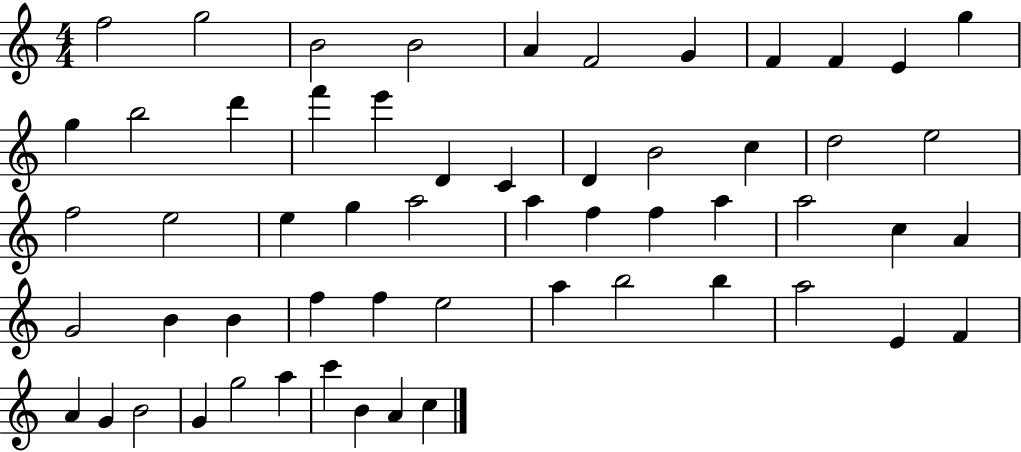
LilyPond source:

{
  \clef treble
  \numericTimeSignature
  \time 4/4
  \key c \major
  f''2 g''2 | b'2 b'2 | a'4 f'2 g'4 | f'4 f'4 e'4 g''4 | \break g''4 b''2 d'''4 | f'''4 e'''4 d'4 c'4 | d'4 b'2 c''4 | d''2 e''2 | \break f''2 e''2 | e''4 g''4 a''2 | a''4 f''4 f''4 a''4 | a''2 c''4 a'4 | \break g'2 b'4 b'4 | f''4 f''4 e''2 | a''4 b''2 b''4 | a''2 e'4 f'4 | \break a'4 g'4 b'2 | g'4 g''2 a''4 | c'''4 b'4 a'4 c''4 | \bar "|."
}